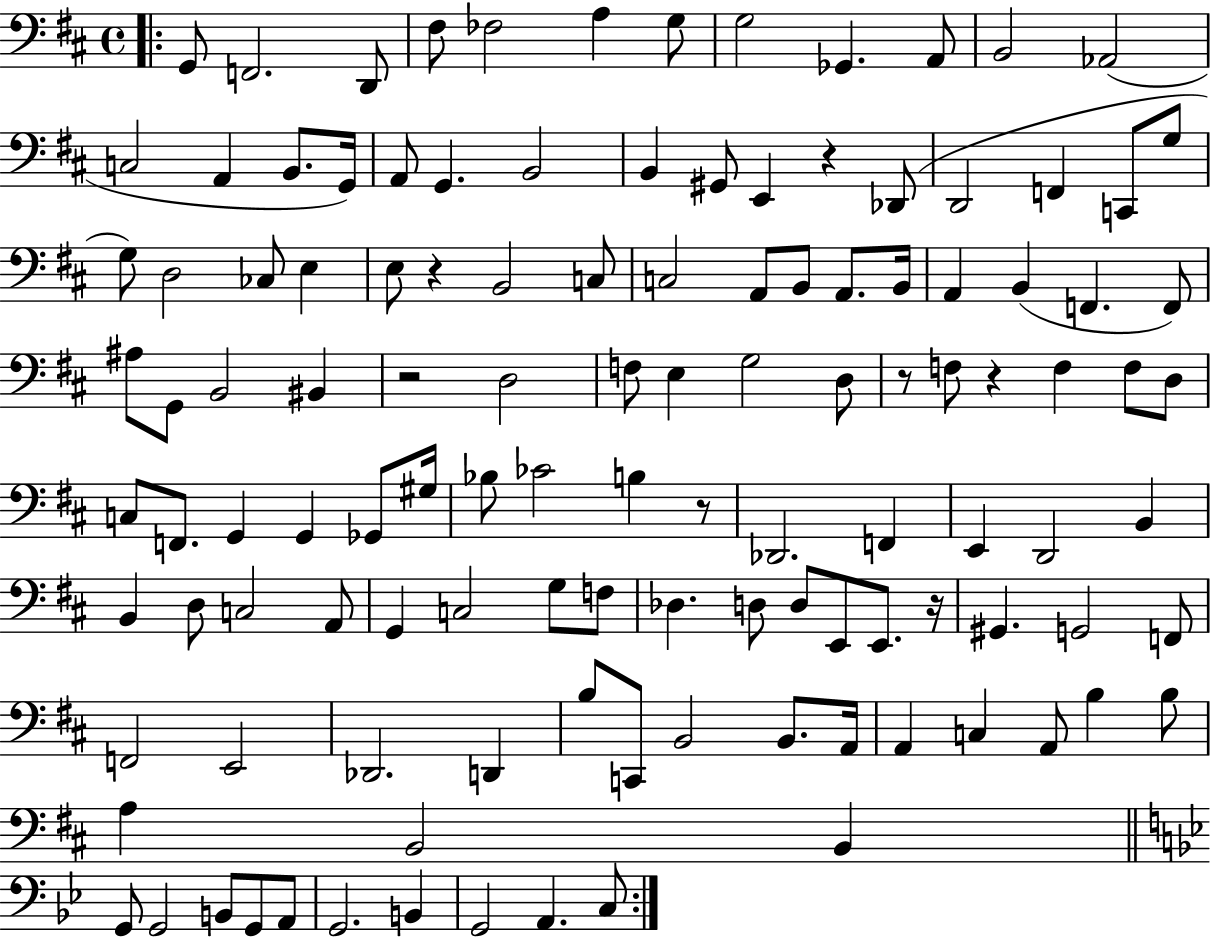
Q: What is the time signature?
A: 4/4